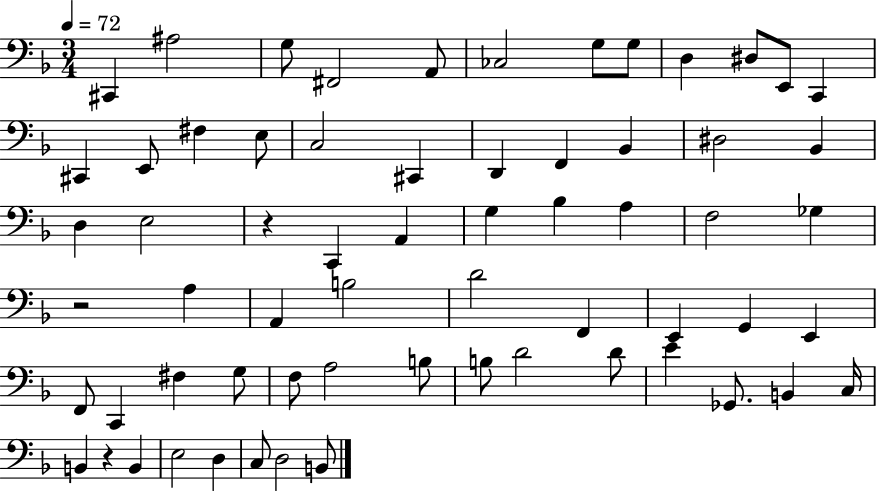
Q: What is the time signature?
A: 3/4